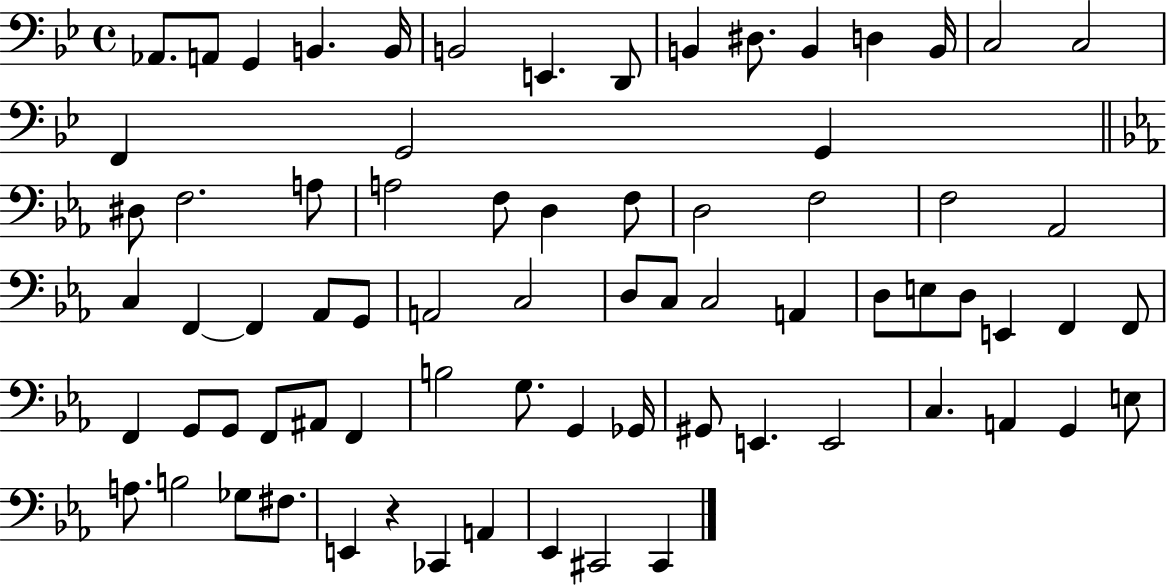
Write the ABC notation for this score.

X:1
T:
M:C
L:1/8
K:Bb clef=bass
_A,,3/2 =A,, G,,2 =B,,3 =B,,/2 | =B,,4 =E,,3 D,, | =B,,2 ^D,3/2 =B,,2 =D,2 =B,,/2 | C,4 C,4 |
F,,2 G,,4 G,,2 ||
K:Cm clef=bass
^D, F,6 =A, | =A,4 F, D,2 F, | D,4 F,4 | F,4 A,,4 |
C,2 F,,2- F,,2 A,, G,, | =A,,4 C,4 | D, C, C,4 =A,,2 | D, =E, D, =E,,2 F,,2 F,, |
F,,2 G,, G,, F,, ^A,, F,,2 | =B,4 G,3/2 G,,2 _G,,/2 | ^G,, =E,,3 =E,,4 | C,3 =A,,2 G,,2 =E, |
=A,3/2 =B,4 _G, ^F,3/2 | =E,,2 z2 _C,,2 =A,,2 | E,,2 ^C,,4 ^C,,2 |]